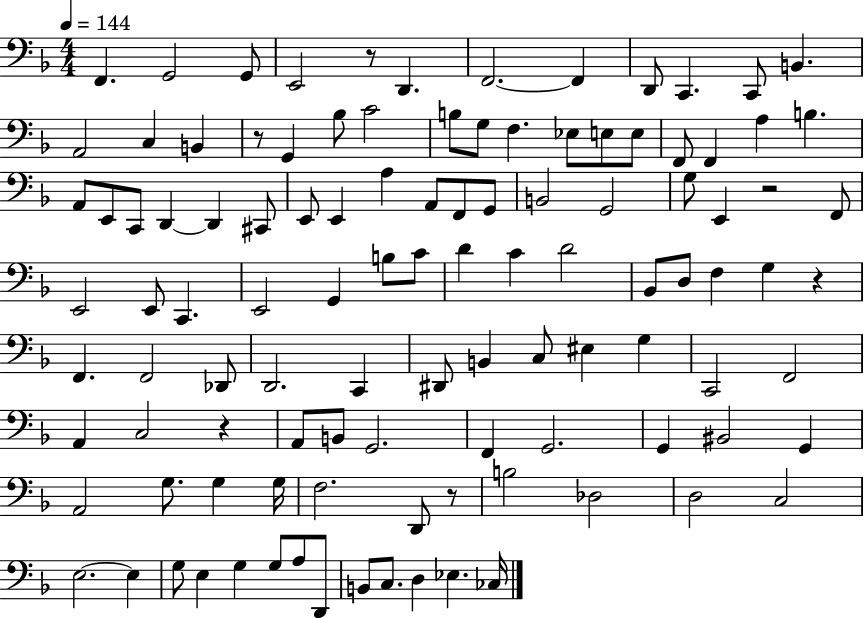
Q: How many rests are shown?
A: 6